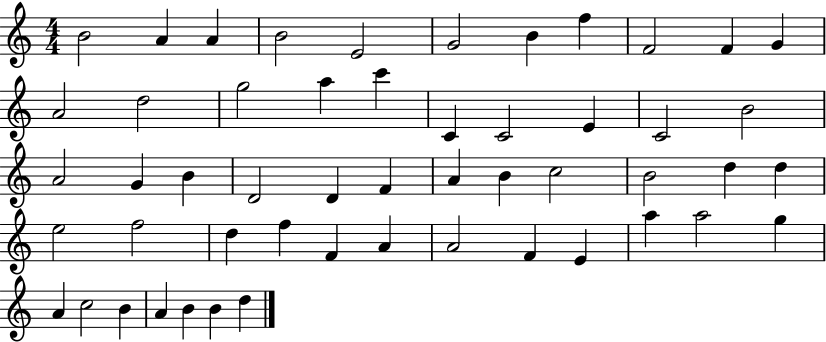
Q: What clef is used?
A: treble